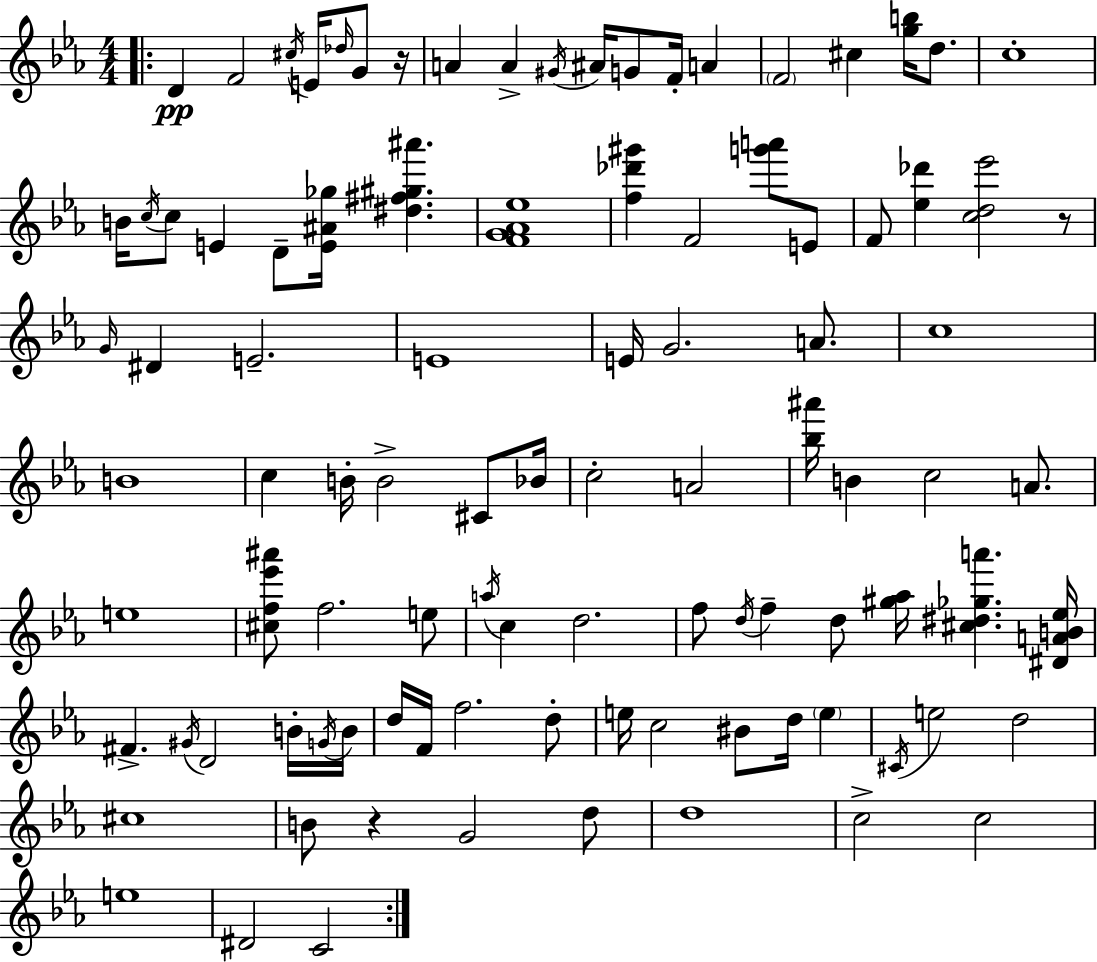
D4/q F4/h {C#5/s} E4/s {Db5/s} G4/e R/s A4/q A4/q {G#4/s} A#4/s G4/e F4/s A4/q F4/h C#5/q [G5,B5]/s D5/e. C5/w B4/s {C5/s} C5/e E4/q D4/e [E4,A#4,Gb5]/s [D#5,F#5,G#5,A#6]/q. [F4,G4,Ab4,Eb5]/w [F5,Db6,G#6]/q F4/h [G6,A6]/e E4/e F4/e [Eb5,Db6]/q [C5,D5,Eb6]/h R/e {G4/s} D#4/q E4/h. E4/w E4/s G4/h. A4/e. C5/w B4/w C5/q B4/s B4/h C#4/e Bb4/s C5/h A4/h [Bb5,A#6]/s B4/q C5/h A4/e. E5/w [C#5,F5,Eb6,A#6]/e F5/h. E5/e {A5/s} C5/q D5/h. F5/e {D5/s} F5/q D5/e [G#5,Ab5]/s [C#5,D#5,Gb5,A6]/q. [D#4,A4,B4,Eb5]/s F#4/q. {G#4/s} D4/h B4/s {G4/s} B4/s D5/s F4/s F5/h. D5/e E5/s C5/h B#4/e D5/s E5/q {C#4/s} E5/h D5/h C#5/w B4/e R/q G4/h D5/e D5/w C5/h C5/h E5/w D#4/h C4/h